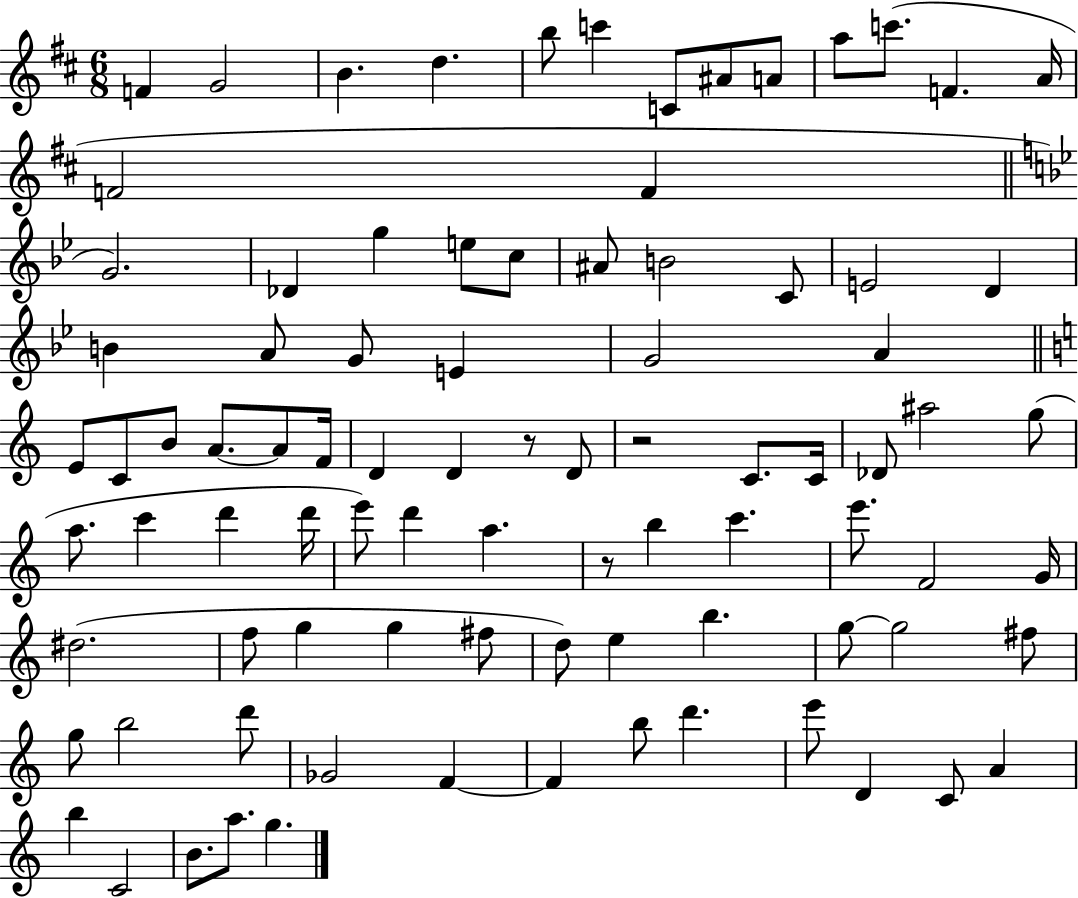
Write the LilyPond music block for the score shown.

{
  \clef treble
  \numericTimeSignature
  \time 6/8
  \key d \major
  f'4 g'2 | b'4. d''4. | b''8 c'''4 c'8 ais'8 a'8 | a''8 c'''8.( f'4. a'16 | \break f'2 f'4 | \bar "||" \break \key g \minor g'2.) | des'4 g''4 e''8 c''8 | ais'8 b'2 c'8 | e'2 d'4 | \break b'4 a'8 g'8 e'4 | g'2 a'4 | \bar "||" \break \key a \minor e'8 c'8 b'8 a'8.~ a'8 f'16 | d'4 d'4 r8 d'8 | r2 c'8. c'16 | des'8 ais''2 g''8( | \break a''8. c'''4 d'''4 d'''16 | e'''8) d'''4 a''4. | r8 b''4 c'''4. | e'''8. f'2 g'16 | \break dis''2.( | f''8 g''4 g''4 fis''8 | d''8) e''4 b''4. | g''8~ g''2 fis''8 | \break g''8 b''2 d'''8 | ges'2 f'4~ | f'4 b''8 d'''4. | e'''8 d'4 c'8 a'4 | \break b''4 c'2 | b'8. a''8. g''4. | \bar "|."
}